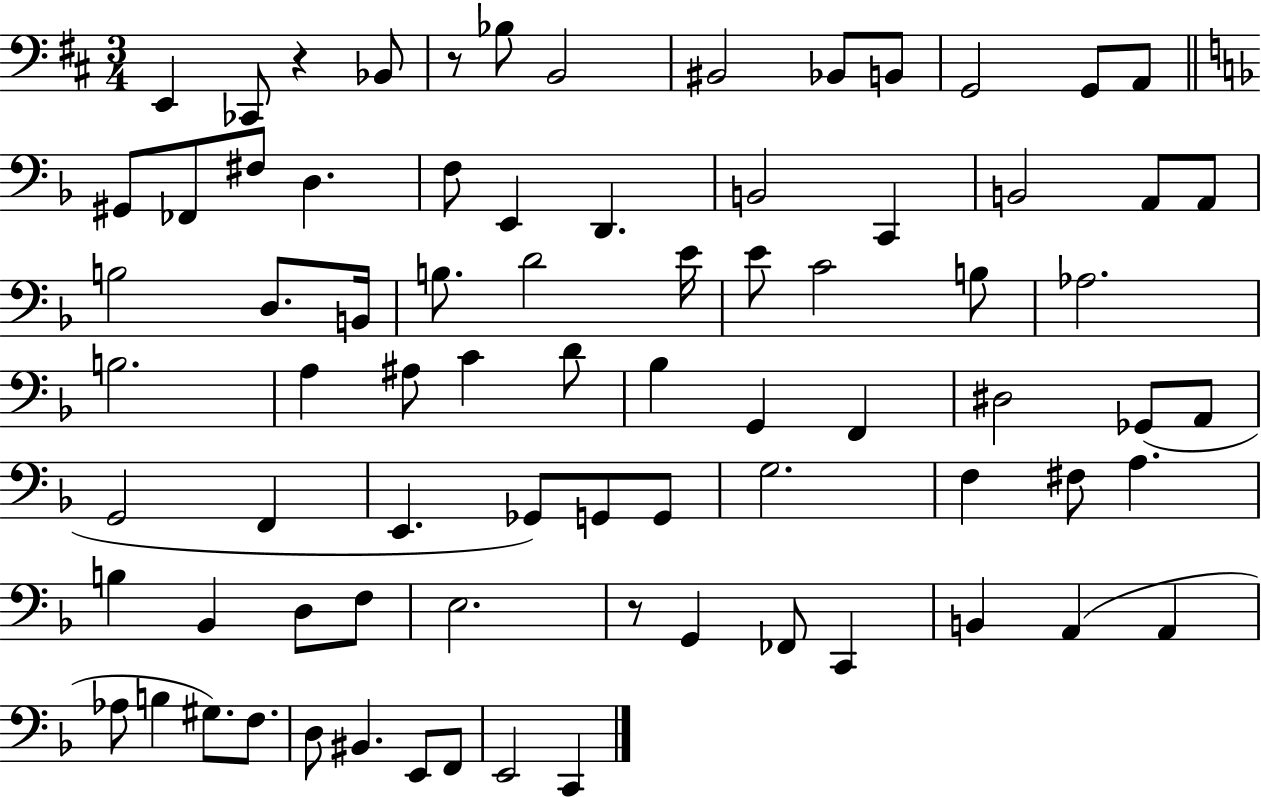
E2/q Cb2/e R/q Bb2/e R/e Bb3/e B2/h B#2/h Bb2/e B2/e G2/h G2/e A2/e G#2/e Fb2/e F#3/e D3/q. F3/e E2/q D2/q. B2/h C2/q B2/h A2/e A2/e B3/h D3/e. B2/s B3/e. D4/h E4/s E4/e C4/h B3/e Ab3/h. B3/h. A3/q A#3/e C4/q D4/e Bb3/q G2/q F2/q D#3/h Gb2/e A2/e G2/h F2/q E2/q. Gb2/e G2/e G2/e G3/h. F3/q F#3/e A3/q. B3/q Bb2/q D3/e F3/e E3/h. R/e G2/q Fb2/e C2/q B2/q A2/q A2/q Ab3/e B3/q G#3/e. F3/e. D3/e B#2/q. E2/e F2/e E2/h C2/q